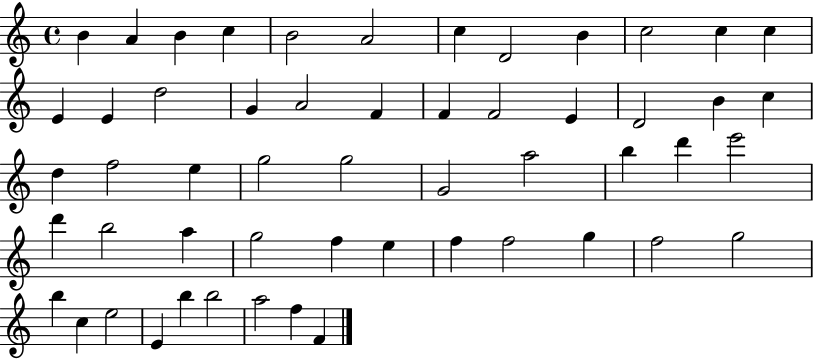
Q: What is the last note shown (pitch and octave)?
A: F4